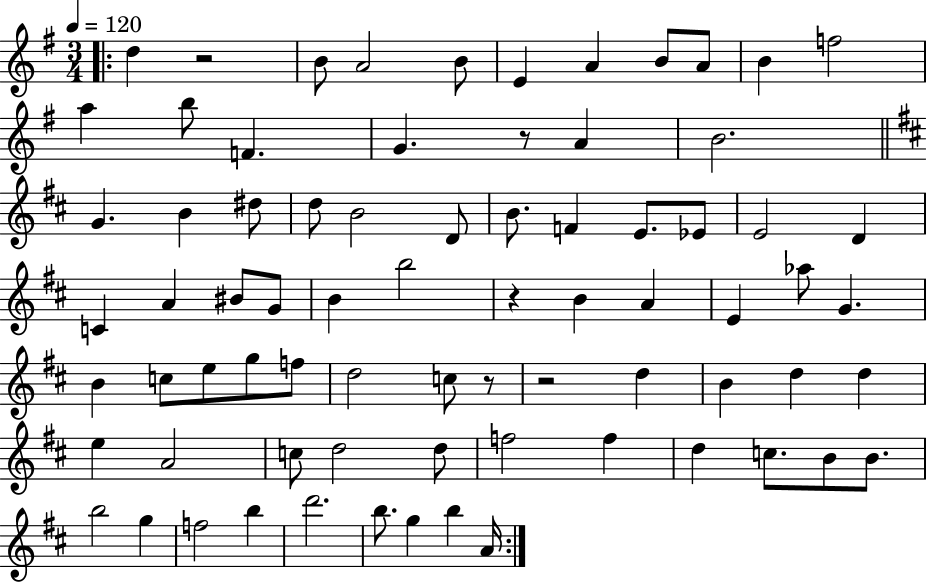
D5/q R/h B4/e A4/h B4/e E4/q A4/q B4/e A4/e B4/q F5/h A5/q B5/e F4/q. G4/q. R/e A4/q B4/h. G4/q. B4/q D#5/e D5/e B4/h D4/e B4/e. F4/q E4/e. Eb4/e E4/h D4/q C4/q A4/q B#4/e G4/e B4/q B5/h R/q B4/q A4/q E4/q Ab5/e G4/q. B4/q C5/e E5/e G5/e F5/e D5/h C5/e R/e R/h D5/q B4/q D5/q D5/q E5/q A4/h C5/e D5/h D5/e F5/h F5/q D5/q C5/e. B4/e B4/e. B5/h G5/q F5/h B5/q D6/h. B5/e. G5/q B5/q A4/s